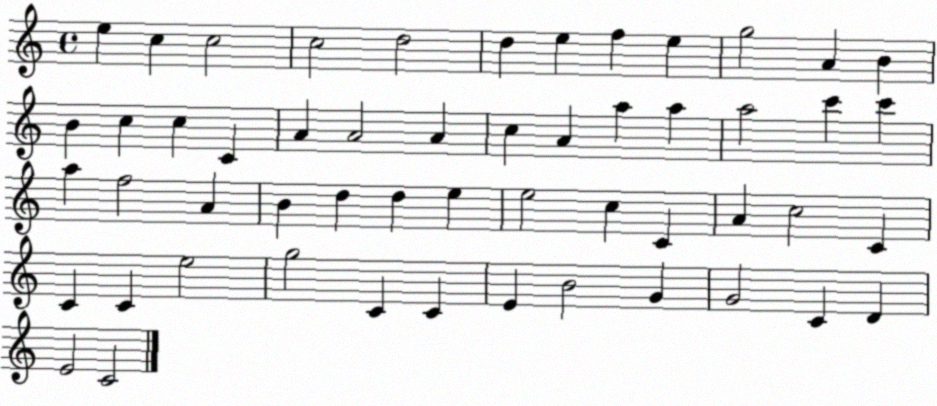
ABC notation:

X:1
T:
M:C
L:1/8
K:C
e2 c2 c4 | c4 d4 | d2 e2 f2 e2 | g4 A2 B2 |
B2 c2 c2 C2 | A2 A4 A2 | c2 A2 a2 a2 | a4 c'2 c'2 |
a2 f4 A2 | B2 d2 d2 e2 | e4 c2 C2 | A2 c4 C2 |
C2 C2 e4 | g4 C2 C2 | E2 B4 G2 | G4 C2 D2 |
E4 C4 |]